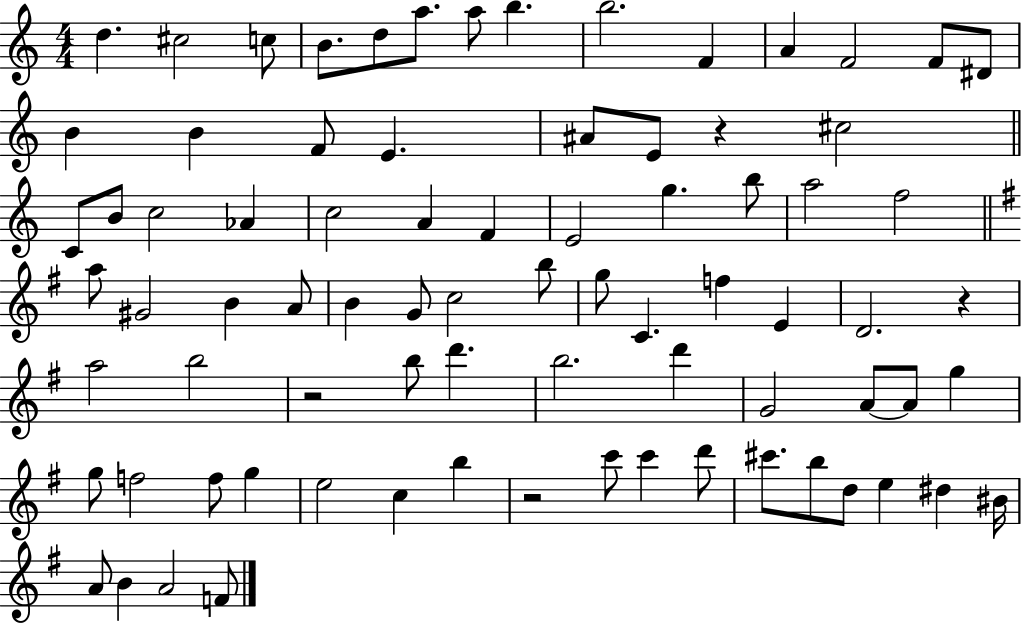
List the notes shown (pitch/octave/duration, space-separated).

D5/q. C#5/h C5/e B4/e. D5/e A5/e. A5/e B5/q. B5/h. F4/q A4/q F4/h F4/e D#4/e B4/q B4/q F4/e E4/q. A#4/e E4/e R/q C#5/h C4/e B4/e C5/h Ab4/q C5/h A4/q F4/q E4/h G5/q. B5/e A5/h F5/h A5/e G#4/h B4/q A4/e B4/q G4/e C5/h B5/e G5/e C4/q. F5/q E4/q D4/h. R/q A5/h B5/h R/h B5/e D6/q. B5/h. D6/q G4/h A4/e A4/e G5/q G5/e F5/h F5/e G5/q E5/h C5/q B5/q R/h C6/e C6/q D6/e C#6/e. B5/e D5/e E5/q D#5/q B#4/s A4/e B4/q A4/h F4/e